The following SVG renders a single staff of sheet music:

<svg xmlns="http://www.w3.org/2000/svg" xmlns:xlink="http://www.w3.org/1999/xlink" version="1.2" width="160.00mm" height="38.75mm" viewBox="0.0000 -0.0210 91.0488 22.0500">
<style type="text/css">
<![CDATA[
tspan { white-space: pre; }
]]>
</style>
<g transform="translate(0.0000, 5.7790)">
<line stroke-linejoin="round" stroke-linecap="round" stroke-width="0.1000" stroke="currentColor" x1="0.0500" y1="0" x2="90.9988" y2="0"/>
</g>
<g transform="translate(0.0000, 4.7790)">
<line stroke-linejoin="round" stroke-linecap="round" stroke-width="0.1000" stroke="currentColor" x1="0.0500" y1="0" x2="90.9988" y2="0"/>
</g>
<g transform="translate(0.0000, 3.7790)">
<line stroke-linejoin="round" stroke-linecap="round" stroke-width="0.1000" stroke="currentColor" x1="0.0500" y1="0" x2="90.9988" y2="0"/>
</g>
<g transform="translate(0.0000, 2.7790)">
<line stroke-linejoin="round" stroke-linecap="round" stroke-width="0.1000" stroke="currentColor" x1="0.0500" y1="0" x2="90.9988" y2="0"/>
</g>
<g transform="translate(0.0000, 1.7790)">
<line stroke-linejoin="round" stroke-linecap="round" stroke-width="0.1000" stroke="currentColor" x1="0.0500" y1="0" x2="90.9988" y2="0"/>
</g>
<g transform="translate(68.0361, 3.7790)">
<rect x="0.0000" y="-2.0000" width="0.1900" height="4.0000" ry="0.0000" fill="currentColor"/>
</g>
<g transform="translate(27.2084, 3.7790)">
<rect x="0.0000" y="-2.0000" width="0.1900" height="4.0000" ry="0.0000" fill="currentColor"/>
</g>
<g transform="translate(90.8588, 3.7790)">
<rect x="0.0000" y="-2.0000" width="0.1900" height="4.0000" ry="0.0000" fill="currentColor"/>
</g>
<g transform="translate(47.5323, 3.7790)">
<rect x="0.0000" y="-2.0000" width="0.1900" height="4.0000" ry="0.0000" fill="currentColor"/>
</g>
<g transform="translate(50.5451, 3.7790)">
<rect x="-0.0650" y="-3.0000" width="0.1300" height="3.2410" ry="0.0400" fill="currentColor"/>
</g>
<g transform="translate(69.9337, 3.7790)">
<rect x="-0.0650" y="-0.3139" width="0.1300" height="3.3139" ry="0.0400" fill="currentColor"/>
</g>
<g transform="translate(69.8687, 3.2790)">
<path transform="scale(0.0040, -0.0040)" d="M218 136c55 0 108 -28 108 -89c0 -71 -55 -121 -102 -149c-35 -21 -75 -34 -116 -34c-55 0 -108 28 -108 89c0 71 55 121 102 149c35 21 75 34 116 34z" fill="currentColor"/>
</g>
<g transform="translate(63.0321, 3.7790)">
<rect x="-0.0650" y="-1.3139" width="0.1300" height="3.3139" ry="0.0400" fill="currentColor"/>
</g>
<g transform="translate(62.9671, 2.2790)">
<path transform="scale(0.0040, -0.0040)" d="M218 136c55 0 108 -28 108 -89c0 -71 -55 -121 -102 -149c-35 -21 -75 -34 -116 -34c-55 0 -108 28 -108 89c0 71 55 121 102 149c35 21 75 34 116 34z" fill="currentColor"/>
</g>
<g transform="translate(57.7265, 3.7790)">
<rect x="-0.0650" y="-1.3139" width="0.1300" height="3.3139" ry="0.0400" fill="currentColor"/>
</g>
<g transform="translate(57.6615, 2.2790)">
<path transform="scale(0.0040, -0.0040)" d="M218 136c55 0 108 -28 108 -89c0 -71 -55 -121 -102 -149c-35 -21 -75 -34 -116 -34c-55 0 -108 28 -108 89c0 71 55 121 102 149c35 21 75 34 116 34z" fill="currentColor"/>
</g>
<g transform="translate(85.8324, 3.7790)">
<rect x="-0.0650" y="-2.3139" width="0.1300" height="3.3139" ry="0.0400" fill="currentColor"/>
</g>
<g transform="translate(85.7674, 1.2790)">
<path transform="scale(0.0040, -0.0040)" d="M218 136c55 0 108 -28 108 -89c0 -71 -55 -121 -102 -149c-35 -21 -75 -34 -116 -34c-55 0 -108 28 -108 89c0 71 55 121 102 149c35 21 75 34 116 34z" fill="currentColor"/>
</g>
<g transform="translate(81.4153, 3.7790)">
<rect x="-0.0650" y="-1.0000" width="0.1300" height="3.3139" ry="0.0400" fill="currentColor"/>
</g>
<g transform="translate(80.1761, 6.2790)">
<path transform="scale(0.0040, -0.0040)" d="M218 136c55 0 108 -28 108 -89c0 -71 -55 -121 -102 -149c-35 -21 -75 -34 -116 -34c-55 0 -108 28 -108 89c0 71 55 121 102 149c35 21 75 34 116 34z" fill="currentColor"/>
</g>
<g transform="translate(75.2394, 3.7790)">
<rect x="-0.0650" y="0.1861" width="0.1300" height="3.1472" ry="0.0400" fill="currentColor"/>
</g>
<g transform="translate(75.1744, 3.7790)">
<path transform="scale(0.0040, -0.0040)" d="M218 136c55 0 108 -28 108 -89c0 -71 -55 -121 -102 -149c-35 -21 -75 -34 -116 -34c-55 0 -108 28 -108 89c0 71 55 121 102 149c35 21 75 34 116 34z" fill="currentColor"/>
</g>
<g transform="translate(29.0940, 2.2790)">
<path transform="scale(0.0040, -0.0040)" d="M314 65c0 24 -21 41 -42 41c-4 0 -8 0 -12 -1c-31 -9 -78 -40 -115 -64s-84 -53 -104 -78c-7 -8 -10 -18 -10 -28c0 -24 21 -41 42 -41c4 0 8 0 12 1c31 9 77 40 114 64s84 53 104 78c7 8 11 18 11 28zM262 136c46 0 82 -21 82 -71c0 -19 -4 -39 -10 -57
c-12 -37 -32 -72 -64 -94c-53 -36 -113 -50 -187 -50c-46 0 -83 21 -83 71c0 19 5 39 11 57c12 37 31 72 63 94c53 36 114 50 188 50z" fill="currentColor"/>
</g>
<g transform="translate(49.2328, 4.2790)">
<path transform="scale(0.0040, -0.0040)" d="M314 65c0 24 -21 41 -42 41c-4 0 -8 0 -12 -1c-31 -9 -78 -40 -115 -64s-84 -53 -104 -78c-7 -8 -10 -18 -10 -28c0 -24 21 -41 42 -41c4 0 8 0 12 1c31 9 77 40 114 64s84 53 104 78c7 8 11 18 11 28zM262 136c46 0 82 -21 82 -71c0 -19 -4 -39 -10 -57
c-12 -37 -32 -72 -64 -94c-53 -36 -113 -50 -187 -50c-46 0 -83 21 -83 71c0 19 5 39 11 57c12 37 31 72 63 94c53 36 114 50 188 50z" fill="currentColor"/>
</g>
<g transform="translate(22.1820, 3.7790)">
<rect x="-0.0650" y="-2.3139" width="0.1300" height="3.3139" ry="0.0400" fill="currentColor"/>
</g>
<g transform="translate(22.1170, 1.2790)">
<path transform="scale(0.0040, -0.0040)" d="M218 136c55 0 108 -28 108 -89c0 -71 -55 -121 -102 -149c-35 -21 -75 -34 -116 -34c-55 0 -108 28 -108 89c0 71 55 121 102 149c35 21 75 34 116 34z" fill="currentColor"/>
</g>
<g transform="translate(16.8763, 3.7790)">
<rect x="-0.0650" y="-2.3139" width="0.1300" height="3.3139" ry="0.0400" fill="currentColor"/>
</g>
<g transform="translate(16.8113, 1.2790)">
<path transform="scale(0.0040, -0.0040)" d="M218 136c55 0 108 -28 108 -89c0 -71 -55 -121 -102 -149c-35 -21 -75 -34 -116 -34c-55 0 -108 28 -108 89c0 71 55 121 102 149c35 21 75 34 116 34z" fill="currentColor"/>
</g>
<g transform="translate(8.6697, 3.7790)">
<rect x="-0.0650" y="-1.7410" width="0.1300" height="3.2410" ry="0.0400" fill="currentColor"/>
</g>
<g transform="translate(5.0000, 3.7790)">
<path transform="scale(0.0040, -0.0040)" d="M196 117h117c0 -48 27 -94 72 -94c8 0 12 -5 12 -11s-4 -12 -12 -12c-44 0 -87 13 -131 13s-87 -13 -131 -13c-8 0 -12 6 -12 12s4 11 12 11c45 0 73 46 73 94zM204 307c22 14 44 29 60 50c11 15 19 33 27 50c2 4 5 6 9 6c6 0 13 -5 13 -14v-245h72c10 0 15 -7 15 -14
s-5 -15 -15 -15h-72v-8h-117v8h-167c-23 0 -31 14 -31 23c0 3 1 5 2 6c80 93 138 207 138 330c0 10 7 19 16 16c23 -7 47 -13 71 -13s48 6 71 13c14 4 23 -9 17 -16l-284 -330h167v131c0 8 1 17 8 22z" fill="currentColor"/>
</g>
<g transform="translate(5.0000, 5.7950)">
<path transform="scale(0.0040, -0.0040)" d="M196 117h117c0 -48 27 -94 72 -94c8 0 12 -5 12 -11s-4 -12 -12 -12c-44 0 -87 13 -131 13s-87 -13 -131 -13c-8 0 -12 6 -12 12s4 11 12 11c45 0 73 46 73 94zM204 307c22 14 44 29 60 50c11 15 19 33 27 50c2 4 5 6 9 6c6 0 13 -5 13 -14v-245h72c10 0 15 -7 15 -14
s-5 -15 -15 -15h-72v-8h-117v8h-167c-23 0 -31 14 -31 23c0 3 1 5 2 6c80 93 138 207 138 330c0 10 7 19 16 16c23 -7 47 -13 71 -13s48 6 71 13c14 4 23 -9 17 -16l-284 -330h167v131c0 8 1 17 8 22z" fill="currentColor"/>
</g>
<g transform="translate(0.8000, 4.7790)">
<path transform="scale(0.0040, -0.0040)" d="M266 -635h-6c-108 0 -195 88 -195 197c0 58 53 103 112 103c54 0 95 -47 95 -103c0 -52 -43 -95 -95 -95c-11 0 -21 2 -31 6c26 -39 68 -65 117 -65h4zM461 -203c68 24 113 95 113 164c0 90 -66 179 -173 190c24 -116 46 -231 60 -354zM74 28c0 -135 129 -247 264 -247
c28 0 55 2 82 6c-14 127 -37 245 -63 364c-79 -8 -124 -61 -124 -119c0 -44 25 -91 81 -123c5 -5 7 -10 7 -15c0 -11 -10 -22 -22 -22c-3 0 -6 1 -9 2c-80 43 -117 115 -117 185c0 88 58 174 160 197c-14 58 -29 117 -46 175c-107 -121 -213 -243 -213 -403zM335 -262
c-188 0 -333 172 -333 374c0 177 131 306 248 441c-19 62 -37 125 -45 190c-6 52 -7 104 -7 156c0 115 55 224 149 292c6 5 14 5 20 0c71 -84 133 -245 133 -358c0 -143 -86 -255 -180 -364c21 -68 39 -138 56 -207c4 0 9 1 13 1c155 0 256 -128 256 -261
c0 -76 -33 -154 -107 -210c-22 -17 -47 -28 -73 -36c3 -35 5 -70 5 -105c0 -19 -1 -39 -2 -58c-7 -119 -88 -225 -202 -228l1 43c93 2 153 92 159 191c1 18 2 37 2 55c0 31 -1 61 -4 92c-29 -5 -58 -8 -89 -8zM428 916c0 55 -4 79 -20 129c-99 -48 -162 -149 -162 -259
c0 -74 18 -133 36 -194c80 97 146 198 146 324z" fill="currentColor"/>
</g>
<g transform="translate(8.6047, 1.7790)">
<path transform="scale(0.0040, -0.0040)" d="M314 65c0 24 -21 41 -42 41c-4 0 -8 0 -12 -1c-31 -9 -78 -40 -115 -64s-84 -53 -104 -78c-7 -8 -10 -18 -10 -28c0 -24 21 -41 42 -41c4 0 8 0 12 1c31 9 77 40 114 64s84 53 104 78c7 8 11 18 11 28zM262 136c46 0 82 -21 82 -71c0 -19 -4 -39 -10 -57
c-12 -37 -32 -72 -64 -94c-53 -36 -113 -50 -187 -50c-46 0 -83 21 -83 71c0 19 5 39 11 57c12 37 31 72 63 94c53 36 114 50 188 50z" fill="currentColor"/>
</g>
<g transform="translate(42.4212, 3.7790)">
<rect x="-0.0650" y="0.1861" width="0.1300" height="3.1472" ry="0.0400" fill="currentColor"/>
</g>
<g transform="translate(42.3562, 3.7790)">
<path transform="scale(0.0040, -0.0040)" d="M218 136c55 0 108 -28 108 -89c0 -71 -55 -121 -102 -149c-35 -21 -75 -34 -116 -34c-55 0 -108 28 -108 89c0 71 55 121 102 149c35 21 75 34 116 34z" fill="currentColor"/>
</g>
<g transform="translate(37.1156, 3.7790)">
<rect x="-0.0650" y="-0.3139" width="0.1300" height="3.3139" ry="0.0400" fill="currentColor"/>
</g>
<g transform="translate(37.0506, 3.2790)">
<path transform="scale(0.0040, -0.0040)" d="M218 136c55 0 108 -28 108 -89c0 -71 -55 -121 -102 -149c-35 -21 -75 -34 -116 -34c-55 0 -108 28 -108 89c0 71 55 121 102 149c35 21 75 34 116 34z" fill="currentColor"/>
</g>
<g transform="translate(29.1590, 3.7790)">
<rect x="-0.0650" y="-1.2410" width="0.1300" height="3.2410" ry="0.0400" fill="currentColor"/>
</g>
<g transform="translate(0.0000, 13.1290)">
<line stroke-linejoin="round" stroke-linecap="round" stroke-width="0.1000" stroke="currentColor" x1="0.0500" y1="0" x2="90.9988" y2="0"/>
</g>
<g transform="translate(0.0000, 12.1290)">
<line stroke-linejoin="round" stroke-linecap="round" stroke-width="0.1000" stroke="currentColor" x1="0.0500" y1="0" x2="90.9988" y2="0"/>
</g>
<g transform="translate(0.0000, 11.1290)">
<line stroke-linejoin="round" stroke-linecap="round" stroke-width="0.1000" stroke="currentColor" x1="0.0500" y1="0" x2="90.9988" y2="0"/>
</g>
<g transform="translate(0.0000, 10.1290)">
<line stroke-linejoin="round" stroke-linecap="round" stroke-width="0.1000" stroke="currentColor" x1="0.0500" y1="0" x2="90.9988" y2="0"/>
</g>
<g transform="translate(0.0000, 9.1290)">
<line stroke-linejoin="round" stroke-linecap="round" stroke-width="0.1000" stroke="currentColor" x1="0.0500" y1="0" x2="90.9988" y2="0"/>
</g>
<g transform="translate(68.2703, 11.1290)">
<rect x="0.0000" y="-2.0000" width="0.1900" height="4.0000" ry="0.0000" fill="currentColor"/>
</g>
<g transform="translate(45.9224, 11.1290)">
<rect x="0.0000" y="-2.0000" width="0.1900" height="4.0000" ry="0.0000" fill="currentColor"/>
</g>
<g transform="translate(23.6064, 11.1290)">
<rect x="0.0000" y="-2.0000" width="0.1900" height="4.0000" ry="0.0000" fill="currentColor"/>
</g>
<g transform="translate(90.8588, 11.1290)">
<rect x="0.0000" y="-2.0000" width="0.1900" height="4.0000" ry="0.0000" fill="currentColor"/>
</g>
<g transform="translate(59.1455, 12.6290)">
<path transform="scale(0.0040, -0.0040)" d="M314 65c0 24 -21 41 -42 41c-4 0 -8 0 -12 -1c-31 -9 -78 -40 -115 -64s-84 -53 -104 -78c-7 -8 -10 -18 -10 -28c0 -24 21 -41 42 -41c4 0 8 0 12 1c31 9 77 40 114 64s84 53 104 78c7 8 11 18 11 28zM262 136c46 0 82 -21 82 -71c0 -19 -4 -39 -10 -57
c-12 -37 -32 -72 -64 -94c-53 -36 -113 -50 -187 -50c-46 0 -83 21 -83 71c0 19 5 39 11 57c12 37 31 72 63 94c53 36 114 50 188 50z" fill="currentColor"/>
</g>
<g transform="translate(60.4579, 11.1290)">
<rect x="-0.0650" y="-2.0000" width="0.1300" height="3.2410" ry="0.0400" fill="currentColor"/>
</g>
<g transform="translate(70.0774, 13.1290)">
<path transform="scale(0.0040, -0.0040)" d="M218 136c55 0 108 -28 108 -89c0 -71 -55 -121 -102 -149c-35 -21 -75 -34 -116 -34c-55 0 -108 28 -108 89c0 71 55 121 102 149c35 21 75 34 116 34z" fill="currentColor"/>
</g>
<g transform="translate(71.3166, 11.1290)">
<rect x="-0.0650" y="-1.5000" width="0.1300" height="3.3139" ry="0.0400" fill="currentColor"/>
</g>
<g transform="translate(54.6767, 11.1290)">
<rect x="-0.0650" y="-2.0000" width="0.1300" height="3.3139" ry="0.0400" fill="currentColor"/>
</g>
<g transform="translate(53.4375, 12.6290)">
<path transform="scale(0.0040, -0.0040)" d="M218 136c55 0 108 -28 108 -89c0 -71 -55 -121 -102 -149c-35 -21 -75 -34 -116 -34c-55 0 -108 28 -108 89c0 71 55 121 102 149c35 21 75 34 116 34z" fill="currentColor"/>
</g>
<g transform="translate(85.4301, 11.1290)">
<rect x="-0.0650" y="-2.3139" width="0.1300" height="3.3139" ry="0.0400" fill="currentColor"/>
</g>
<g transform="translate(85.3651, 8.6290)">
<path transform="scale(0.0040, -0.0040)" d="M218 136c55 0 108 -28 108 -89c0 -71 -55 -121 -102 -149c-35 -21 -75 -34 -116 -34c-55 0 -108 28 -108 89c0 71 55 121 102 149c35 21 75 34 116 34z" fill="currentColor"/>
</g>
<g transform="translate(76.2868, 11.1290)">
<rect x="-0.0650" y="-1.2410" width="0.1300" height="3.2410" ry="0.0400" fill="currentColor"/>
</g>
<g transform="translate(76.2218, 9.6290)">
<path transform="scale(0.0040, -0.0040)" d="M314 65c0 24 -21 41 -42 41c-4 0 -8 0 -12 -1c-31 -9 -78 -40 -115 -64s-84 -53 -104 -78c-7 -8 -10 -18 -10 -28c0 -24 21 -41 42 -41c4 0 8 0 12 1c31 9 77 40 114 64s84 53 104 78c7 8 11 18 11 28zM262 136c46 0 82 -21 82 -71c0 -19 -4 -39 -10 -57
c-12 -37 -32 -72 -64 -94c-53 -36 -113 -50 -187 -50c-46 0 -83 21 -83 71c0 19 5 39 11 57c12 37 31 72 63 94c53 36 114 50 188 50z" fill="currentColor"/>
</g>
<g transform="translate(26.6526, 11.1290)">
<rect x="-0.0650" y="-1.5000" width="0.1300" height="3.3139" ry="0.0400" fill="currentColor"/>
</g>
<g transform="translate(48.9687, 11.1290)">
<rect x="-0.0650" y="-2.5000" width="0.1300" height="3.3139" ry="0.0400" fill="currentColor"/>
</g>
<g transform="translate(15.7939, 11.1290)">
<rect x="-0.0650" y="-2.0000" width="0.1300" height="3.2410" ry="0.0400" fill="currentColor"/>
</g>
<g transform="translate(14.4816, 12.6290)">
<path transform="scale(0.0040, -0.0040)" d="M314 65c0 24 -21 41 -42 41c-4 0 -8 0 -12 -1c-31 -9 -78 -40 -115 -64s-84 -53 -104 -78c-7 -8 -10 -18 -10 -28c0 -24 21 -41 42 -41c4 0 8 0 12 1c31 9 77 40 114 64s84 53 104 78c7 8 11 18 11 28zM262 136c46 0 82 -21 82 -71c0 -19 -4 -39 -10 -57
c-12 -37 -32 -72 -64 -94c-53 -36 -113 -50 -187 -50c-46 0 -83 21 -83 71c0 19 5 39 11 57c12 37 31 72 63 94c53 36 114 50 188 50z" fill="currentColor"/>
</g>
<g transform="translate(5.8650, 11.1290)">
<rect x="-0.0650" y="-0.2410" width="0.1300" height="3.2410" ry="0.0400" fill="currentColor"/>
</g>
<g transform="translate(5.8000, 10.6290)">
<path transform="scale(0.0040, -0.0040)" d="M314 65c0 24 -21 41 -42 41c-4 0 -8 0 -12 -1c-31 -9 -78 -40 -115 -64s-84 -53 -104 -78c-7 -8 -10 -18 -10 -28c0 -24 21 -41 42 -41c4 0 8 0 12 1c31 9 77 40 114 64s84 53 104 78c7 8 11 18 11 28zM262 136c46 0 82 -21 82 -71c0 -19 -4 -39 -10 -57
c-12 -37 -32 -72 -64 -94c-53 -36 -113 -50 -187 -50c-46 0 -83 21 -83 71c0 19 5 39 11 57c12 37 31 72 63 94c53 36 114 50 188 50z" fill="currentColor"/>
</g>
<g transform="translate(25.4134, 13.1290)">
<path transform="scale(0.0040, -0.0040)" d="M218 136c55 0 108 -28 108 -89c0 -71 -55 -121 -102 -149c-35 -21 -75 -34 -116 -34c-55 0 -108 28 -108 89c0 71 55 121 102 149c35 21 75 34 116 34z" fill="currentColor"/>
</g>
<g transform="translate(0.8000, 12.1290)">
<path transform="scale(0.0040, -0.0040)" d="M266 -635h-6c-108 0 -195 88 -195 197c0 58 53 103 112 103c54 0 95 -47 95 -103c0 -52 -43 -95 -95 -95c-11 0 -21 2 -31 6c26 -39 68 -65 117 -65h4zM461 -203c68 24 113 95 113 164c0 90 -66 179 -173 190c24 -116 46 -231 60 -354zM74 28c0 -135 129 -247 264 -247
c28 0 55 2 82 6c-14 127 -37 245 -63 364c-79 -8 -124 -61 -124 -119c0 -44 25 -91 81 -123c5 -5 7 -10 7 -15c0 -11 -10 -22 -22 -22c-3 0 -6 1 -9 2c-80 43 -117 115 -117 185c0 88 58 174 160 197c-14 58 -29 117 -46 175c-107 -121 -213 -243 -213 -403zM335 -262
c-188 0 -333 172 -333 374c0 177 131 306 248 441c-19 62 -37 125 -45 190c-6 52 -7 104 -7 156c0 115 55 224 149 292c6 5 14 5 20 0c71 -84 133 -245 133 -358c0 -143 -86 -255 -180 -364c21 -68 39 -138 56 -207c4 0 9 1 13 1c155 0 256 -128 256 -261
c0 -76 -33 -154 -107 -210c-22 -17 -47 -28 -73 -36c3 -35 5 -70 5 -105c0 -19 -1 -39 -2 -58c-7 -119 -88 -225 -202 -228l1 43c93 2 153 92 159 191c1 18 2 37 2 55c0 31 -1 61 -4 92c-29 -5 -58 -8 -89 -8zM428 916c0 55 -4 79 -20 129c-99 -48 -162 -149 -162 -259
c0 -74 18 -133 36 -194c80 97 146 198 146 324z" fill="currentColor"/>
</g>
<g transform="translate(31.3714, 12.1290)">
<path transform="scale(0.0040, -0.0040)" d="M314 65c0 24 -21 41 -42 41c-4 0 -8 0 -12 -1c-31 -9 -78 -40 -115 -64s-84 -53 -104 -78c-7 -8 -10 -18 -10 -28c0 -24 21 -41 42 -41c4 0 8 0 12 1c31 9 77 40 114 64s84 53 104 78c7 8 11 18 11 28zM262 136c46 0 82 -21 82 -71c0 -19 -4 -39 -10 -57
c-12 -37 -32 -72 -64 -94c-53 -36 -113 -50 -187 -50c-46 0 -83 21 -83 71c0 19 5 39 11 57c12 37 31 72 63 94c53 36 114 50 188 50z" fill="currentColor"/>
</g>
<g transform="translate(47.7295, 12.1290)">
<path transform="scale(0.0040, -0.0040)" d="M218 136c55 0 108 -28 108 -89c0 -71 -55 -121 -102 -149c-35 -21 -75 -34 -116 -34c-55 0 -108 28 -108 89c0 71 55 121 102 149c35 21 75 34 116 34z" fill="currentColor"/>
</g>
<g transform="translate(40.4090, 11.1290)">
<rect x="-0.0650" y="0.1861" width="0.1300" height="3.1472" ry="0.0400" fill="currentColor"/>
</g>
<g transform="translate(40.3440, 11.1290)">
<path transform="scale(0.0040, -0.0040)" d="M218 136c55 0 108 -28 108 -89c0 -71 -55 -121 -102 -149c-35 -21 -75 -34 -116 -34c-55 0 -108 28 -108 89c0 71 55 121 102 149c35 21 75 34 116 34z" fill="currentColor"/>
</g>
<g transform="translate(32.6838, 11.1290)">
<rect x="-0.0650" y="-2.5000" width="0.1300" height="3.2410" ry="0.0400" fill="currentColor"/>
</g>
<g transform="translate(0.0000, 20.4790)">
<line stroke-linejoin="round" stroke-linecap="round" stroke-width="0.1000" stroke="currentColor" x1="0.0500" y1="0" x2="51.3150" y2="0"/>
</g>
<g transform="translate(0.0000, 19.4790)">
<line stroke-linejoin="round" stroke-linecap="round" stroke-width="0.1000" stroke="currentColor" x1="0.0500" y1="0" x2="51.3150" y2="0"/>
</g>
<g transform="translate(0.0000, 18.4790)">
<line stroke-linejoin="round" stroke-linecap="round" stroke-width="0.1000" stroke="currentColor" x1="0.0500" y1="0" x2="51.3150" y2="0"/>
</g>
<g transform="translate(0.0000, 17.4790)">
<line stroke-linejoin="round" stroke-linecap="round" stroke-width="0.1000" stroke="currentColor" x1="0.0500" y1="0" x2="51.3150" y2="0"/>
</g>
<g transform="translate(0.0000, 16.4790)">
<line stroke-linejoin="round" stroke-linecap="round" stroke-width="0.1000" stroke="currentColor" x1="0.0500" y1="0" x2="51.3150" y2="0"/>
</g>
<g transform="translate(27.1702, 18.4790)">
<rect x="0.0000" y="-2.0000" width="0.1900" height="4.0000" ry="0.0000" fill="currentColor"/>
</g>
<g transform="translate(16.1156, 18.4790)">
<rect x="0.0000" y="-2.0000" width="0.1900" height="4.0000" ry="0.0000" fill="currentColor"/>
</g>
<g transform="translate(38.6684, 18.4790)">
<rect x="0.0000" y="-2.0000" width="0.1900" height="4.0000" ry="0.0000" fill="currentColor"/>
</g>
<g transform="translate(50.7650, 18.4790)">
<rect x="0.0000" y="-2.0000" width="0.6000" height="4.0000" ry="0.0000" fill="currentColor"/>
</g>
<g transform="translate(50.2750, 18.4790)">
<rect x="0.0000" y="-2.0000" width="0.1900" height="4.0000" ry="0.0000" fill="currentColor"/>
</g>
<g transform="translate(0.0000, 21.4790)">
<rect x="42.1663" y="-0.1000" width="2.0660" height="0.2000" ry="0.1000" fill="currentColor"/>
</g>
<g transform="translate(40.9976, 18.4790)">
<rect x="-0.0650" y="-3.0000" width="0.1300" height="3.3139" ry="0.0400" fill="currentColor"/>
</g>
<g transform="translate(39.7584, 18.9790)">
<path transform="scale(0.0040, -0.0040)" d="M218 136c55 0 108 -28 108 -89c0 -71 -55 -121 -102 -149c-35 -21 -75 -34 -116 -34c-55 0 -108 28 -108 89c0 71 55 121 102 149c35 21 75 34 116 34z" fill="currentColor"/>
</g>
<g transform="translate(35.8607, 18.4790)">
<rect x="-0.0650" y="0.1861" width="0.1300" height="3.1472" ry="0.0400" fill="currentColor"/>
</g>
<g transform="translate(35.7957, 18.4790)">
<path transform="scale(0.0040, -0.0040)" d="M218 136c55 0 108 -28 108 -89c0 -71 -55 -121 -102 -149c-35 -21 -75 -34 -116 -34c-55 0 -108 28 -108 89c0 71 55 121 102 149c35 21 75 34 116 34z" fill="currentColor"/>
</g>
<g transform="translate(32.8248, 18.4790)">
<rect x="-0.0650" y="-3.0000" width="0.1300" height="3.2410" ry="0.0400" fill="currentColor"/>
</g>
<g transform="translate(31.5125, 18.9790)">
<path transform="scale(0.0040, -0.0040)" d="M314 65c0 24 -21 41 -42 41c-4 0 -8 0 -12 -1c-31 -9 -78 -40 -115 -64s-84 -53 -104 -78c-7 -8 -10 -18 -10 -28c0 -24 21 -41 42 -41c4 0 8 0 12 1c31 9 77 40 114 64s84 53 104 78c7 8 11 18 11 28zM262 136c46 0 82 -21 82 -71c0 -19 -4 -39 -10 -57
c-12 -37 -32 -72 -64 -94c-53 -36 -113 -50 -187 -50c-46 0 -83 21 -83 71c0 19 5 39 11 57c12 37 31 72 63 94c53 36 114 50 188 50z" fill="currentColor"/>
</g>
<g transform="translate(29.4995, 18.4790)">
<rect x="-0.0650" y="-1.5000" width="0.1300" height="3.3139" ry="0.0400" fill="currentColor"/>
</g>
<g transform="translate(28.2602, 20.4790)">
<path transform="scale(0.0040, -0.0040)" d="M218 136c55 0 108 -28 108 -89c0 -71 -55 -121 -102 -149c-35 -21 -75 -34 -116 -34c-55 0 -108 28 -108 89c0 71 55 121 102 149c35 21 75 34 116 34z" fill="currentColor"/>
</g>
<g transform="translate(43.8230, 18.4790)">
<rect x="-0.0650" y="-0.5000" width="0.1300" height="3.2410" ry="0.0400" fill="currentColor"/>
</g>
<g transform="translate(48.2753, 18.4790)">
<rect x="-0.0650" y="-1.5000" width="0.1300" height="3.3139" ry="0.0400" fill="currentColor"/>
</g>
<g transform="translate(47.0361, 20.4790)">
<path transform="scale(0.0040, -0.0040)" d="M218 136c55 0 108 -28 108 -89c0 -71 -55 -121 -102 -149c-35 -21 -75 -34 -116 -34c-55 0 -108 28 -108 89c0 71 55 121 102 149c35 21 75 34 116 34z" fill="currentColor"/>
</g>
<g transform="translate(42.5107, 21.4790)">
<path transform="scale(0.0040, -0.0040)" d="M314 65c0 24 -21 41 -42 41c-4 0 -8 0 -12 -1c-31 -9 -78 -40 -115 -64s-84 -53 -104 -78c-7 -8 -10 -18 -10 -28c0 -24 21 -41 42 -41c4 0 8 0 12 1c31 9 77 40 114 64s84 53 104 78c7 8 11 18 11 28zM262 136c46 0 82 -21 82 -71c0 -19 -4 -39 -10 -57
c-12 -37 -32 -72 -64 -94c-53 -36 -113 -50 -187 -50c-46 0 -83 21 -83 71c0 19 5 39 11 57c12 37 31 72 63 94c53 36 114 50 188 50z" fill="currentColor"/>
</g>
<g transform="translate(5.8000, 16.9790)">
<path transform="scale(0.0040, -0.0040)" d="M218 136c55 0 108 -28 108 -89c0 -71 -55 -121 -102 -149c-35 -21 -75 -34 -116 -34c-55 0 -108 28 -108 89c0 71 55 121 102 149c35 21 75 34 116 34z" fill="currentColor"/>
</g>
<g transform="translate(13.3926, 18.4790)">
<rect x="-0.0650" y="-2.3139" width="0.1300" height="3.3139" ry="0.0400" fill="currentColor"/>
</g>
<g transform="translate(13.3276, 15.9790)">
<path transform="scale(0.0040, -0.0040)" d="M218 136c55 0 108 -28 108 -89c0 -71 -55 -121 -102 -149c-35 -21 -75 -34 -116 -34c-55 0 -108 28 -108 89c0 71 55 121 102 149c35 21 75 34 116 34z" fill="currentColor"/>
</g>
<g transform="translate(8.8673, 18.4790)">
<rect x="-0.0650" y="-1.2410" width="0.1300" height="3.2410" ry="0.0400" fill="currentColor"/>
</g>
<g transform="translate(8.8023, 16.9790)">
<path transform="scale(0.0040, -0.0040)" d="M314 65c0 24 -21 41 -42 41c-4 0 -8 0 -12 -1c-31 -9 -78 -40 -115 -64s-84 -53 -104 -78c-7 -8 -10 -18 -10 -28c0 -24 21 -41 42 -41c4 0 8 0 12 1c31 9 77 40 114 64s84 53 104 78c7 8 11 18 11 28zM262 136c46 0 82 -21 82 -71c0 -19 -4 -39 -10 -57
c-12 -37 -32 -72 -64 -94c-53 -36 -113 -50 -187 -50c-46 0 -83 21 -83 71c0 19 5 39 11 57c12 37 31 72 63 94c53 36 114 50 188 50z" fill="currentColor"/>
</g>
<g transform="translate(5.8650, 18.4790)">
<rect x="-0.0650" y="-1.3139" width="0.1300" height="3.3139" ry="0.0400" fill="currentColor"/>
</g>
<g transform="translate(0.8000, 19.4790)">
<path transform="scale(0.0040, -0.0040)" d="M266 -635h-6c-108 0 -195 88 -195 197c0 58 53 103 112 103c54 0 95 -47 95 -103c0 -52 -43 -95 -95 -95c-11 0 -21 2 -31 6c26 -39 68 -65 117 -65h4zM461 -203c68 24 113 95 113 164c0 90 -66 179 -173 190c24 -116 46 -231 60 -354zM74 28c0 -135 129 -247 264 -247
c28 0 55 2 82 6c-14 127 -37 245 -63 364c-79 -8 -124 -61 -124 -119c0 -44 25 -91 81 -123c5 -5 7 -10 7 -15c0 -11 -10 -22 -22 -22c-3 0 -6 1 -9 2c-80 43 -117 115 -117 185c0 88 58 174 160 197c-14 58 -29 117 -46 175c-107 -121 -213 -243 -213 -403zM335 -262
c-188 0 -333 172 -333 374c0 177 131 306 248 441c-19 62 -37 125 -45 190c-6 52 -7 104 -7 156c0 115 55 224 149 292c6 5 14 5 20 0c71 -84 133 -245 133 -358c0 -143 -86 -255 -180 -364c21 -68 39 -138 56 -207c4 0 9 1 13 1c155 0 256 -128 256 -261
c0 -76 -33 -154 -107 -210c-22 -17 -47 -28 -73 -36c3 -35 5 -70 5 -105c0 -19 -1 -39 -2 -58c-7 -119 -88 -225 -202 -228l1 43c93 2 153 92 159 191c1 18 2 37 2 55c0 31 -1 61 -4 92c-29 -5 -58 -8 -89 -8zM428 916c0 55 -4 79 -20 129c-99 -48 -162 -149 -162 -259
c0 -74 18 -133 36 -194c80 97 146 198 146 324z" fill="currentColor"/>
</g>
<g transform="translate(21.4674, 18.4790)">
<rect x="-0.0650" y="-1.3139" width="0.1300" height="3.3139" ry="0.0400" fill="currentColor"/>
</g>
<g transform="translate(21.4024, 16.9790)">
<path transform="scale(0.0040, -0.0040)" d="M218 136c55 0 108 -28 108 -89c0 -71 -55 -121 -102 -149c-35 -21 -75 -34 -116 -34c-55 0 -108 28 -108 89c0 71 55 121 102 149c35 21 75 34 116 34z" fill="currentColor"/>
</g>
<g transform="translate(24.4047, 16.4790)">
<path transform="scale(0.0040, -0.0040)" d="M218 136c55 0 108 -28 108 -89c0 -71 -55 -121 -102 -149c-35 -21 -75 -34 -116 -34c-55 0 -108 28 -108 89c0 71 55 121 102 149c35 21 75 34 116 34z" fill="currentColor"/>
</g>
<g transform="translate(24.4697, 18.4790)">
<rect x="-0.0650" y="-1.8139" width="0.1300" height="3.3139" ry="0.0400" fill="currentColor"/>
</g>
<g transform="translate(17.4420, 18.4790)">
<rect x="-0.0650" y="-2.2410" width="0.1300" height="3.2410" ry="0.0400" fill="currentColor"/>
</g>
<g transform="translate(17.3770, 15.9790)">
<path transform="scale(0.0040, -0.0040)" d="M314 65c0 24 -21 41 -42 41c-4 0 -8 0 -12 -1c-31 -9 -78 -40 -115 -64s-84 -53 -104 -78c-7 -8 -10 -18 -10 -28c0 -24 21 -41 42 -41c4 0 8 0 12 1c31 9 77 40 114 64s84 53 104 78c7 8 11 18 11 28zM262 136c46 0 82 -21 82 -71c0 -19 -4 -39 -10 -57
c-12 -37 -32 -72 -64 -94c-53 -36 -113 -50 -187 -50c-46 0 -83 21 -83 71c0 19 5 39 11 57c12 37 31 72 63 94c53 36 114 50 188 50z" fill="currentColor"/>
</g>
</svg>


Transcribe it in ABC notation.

X:1
T:
M:4/4
L:1/8
K:C
f4 g2 g2 | e4 c2 B2 | A4 e2 e2 | c2 B2 D2 g2 |
c4 F4 | E2 G4 B2 | G2 F2 F4 | E2 e4 g2 |
e2 e4 g2 | g4 e2 f2 | E2 A4 B2 | A2 C4 E2 |]